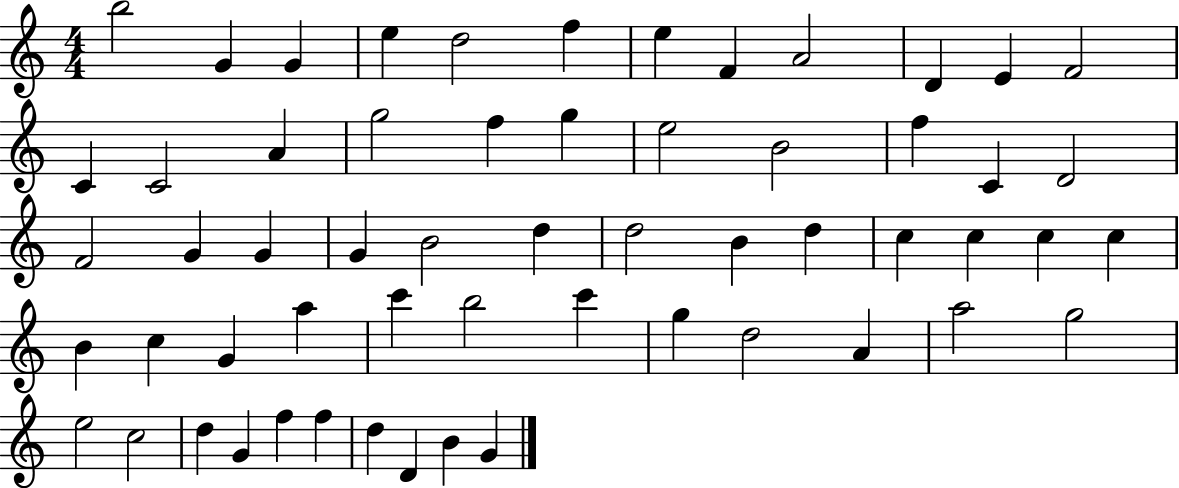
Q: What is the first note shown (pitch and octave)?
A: B5